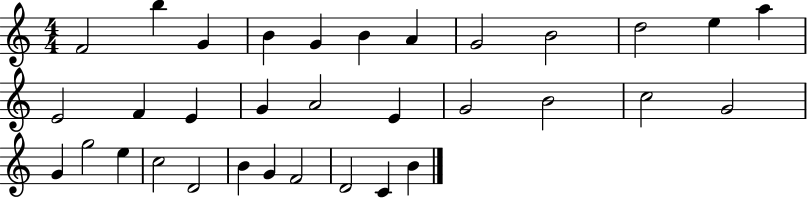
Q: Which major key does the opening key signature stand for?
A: C major